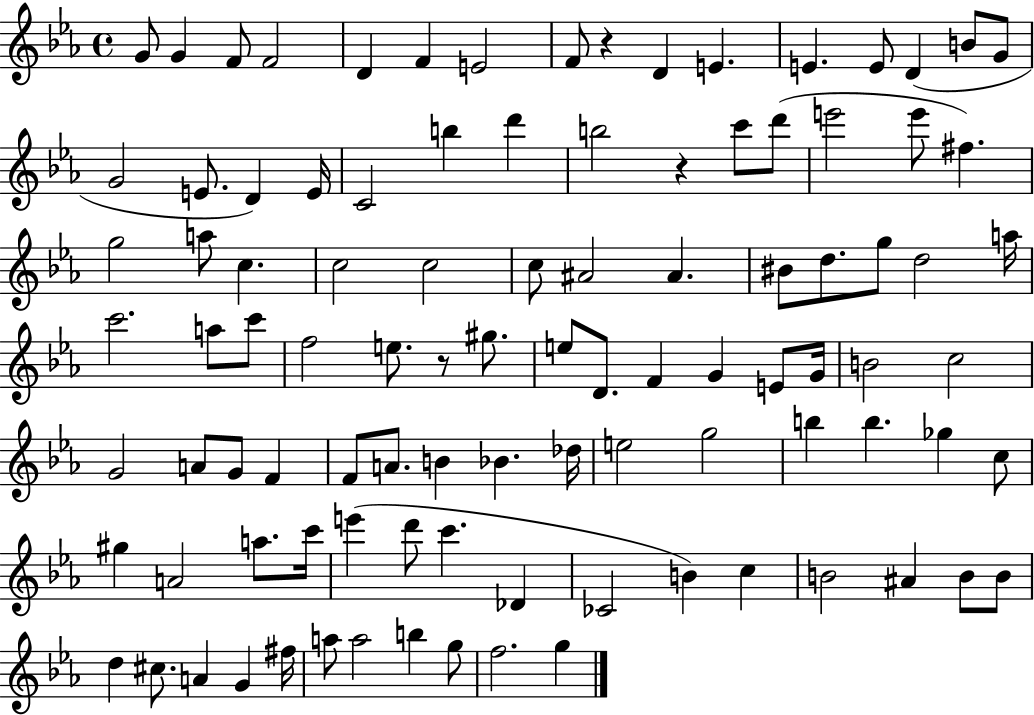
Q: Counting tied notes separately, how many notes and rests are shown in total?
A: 99